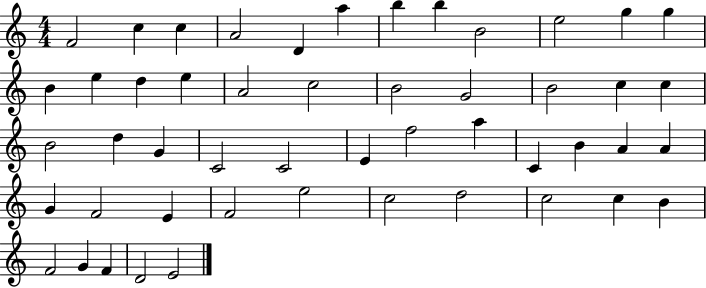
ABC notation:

X:1
T:
M:4/4
L:1/8
K:C
F4 c2 c2 | A4 D2 a2 | b2 b2 B4 | e4 g2 g2 |
B2 e2 d2 e2 | A4 c4 | B4 G4 | B4 c2 c2 |
B4 d2 G2 | C4 C4 | E2 f4 a2 | C2 B2 A2 A2 |
G2 F4 E2 | F4 e4 | c4 d4 | c4 c2 B2 |
F4 G2 F2 | D4 E4 |]